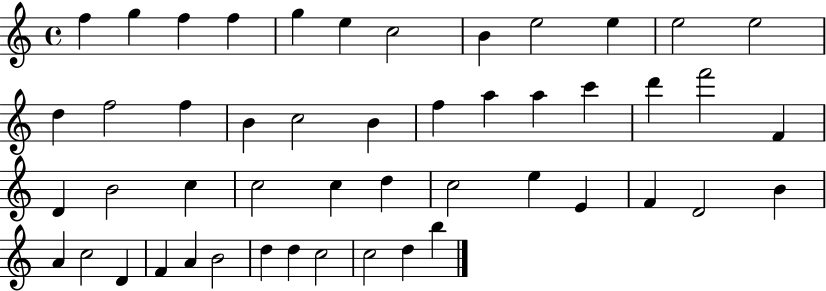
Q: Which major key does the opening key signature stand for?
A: C major